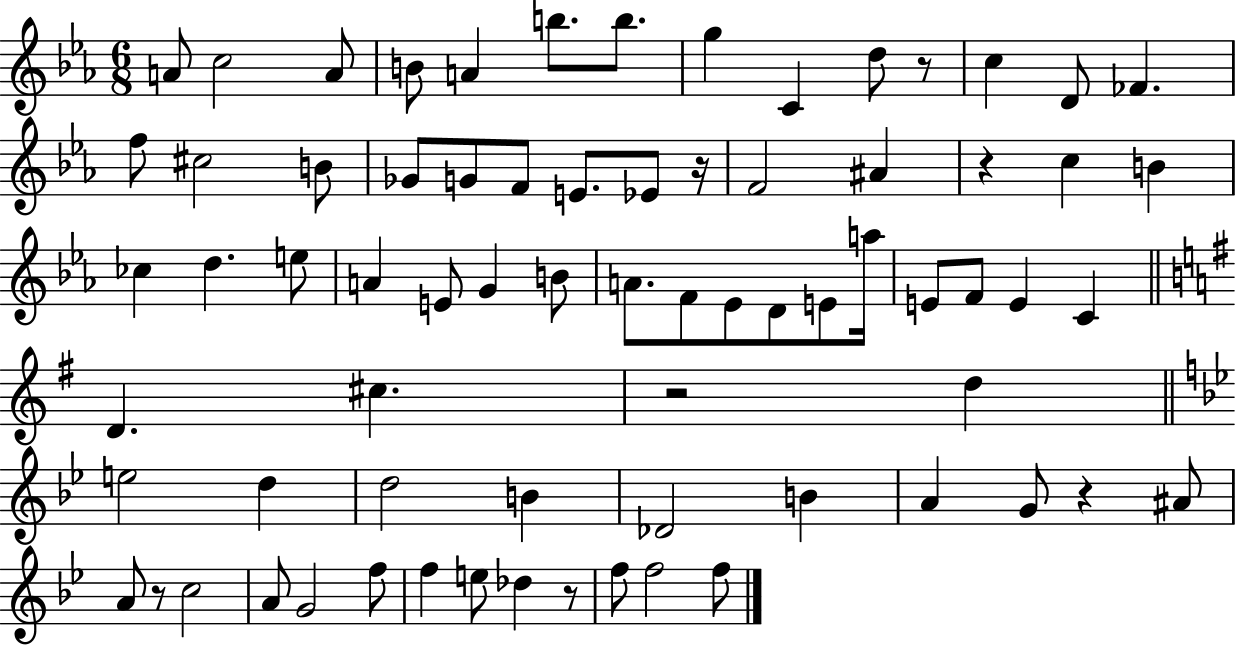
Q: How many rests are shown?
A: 7